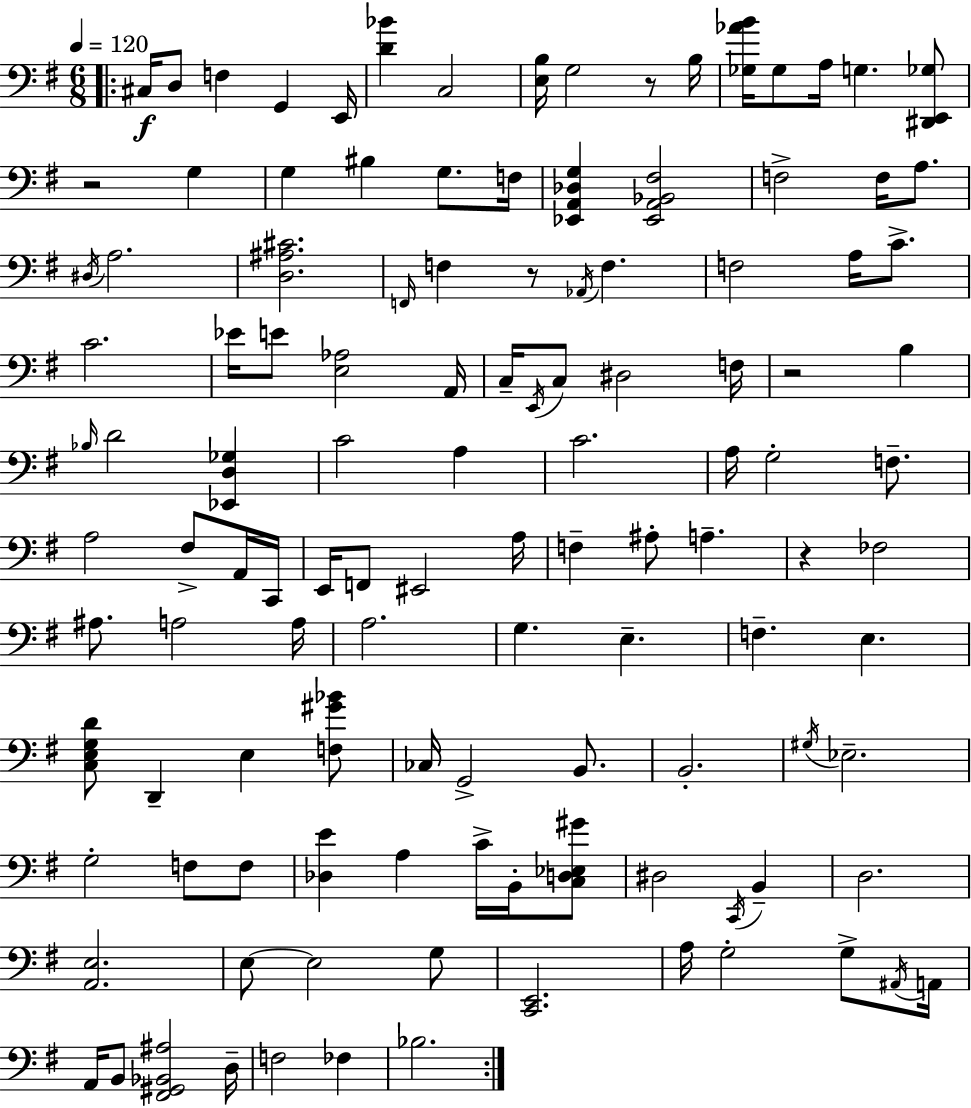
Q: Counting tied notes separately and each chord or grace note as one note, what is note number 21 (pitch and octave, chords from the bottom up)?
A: [Eb2,A2,Db3,G3]